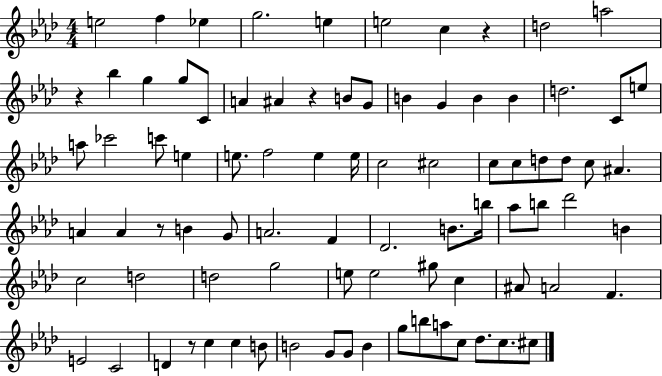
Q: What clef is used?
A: treble